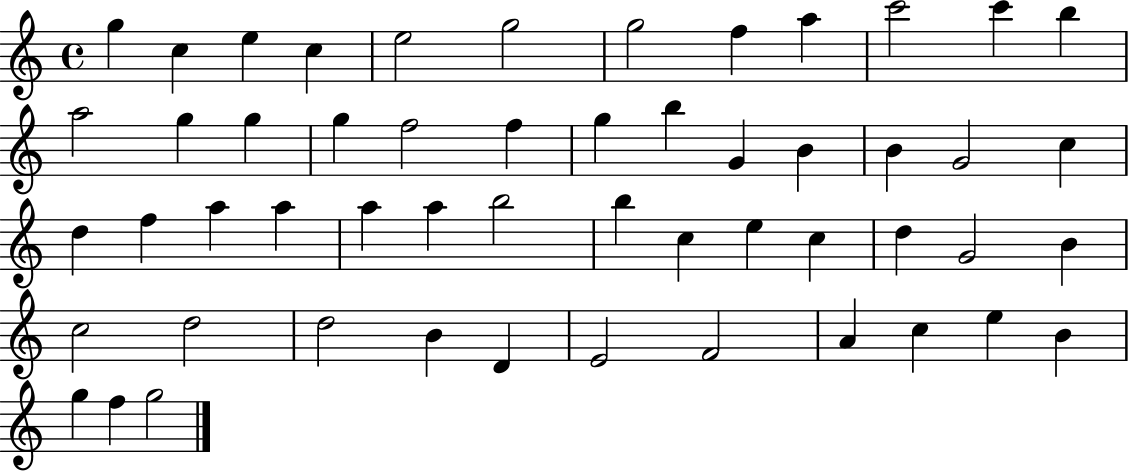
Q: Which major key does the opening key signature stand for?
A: C major